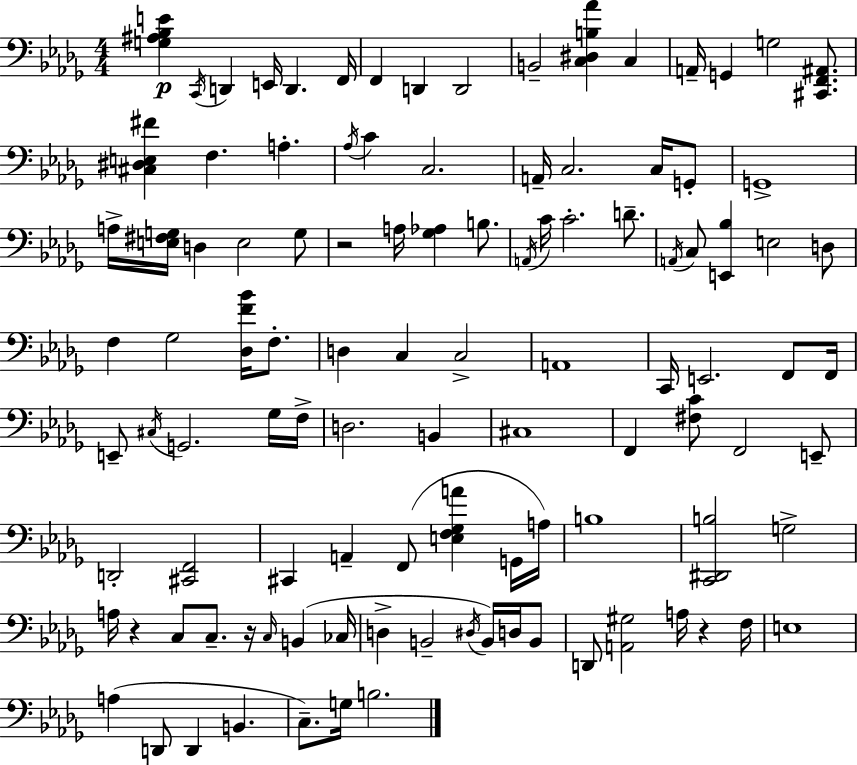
{
  \clef bass
  \numericTimeSignature
  \time 4/4
  \key bes \minor
  <g ais bes e'>4\p \acciaccatura { c,16 } d,4 e,16 d,4. f,16 | f,4 d,4 d,2 | b,2-- <c dis b aes'>4 c4 | a,16-- g,4 g2 <cis, f, ais,>8. | \break <cis dis e fis'>4 f4. a4.-. | \acciaccatura { aes16 } c'4 c2. | a,16-- c2. c16 g,8-. | g,1-> | \break a16-> <e fis g>16 d4 e2 g8 | r2 a16 <ges aes>4 b8. | \acciaccatura { a,16 } c'16 c'2.-. d'8.-- | \acciaccatura { a,16 } c8 <e, bes>4 e2 d8 | \break f4 ges2 <des f' bes'>16 f8.-. | d4 c4 c2-> | a,1 | c,16 e,2. f,8 f,16 | \break e,8-- \acciaccatura { cis16 } g,2. ges16 f16-> | d2. b,4 | cis1 | f,4 <fis c'>8 f,2 e,8-- | \break d,2-. <cis, f,>2 | cis,4 a,4-- f,8( <e f ges a'>4 g,16 a16) | b1 | <c, dis, b>2 g2-> | \break a16 r4 c8 c8.-- r16 \grace { c16 } b,4( ces16 | d4-> b,2-- \acciaccatura { dis16 }) b,16 d16 b,8 | d,8 <a, gis>2 a16 r4 f16 | e1 | \break a4( d,8 d,4 b,4. | c8.--) g16 b2. | \bar "|."
}